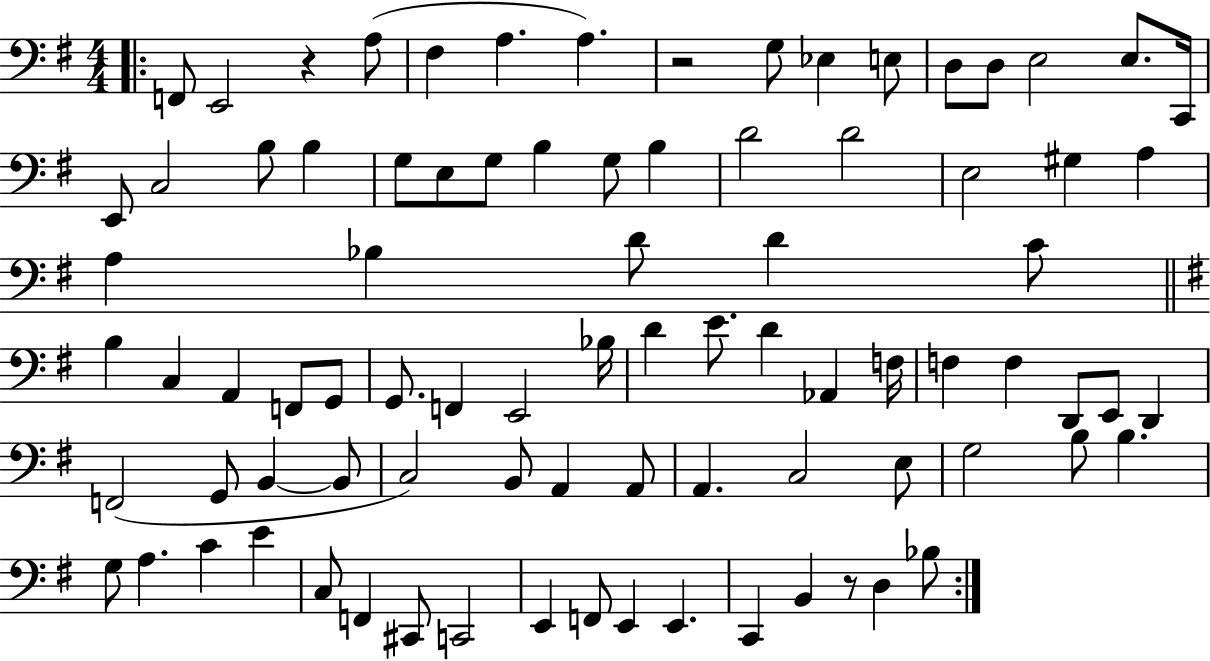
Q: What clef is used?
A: bass